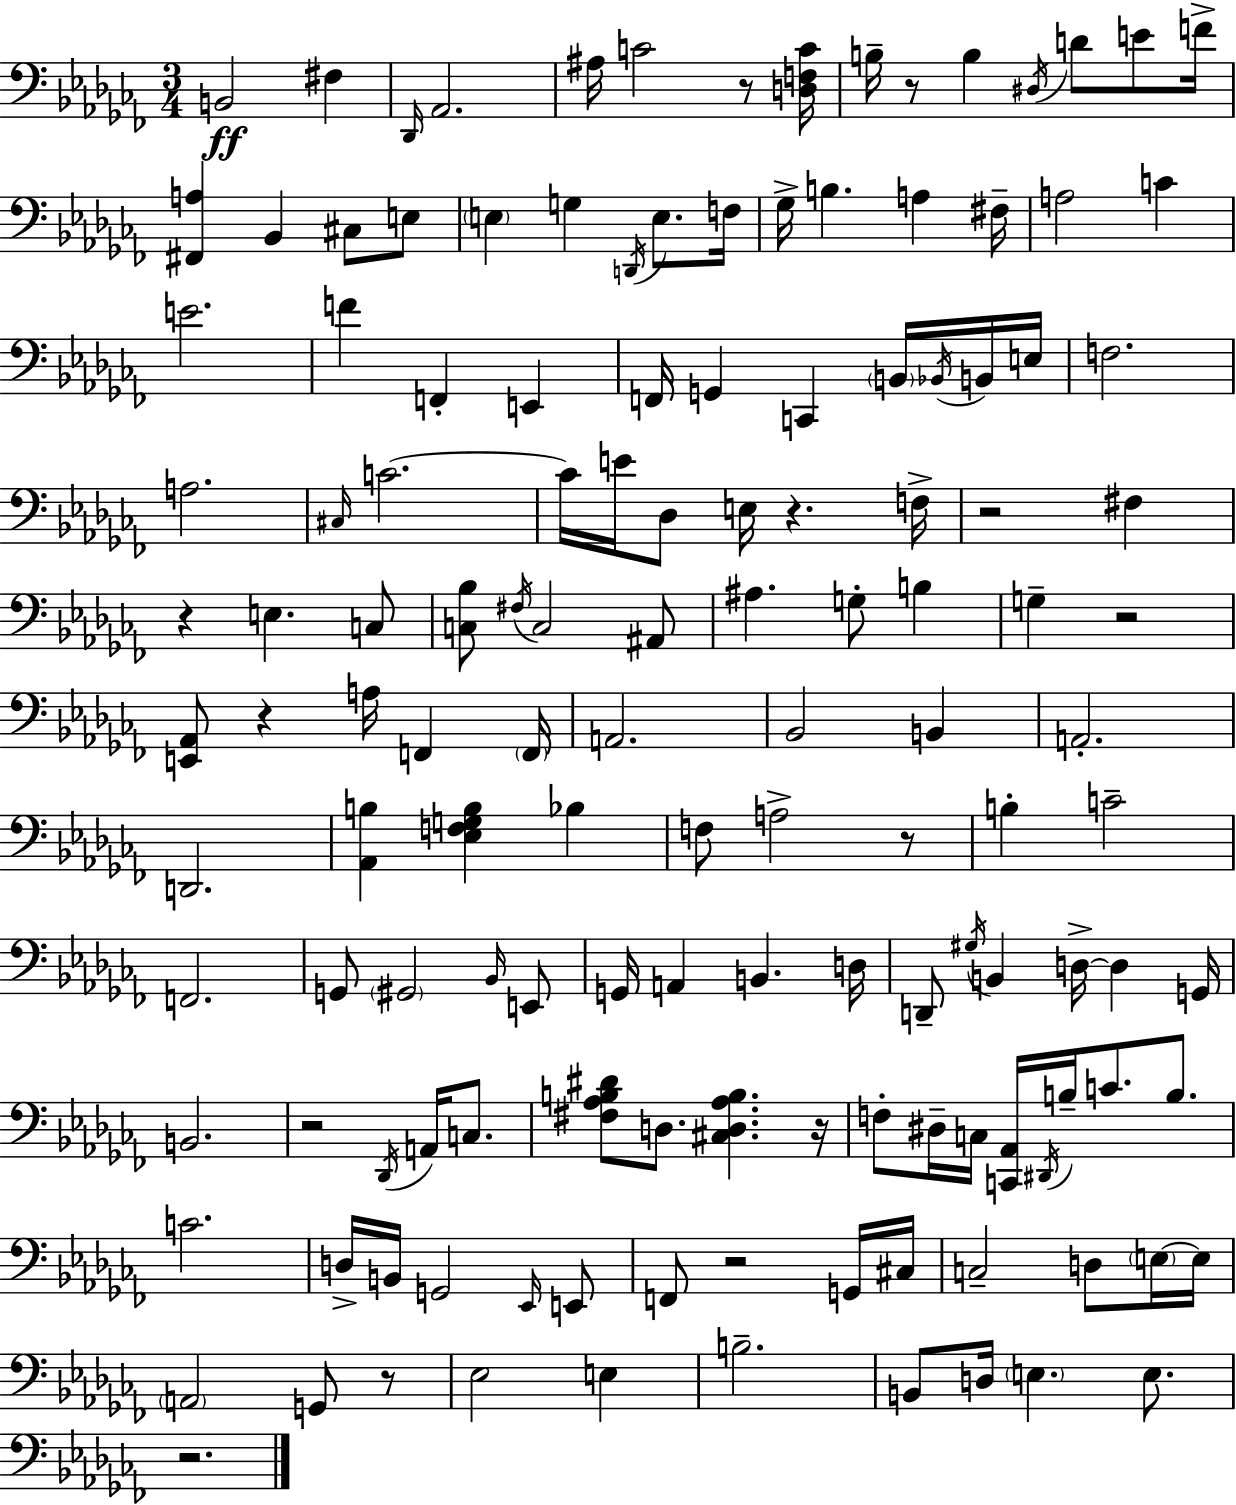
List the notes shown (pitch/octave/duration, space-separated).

B2/h F#3/q {Db2/s} Ab2/h. A#3/s C4/h R/e [D3,F3,C4]/s B3/s R/e B3/q {D#3/s} D4/e E4/e F4/s [F#2,A3]/q Bb2/q C#3/e E3/e E3/q G3/q {D2/s} E3/e. F3/s Gb3/s B3/q. A3/q F#3/s A3/h C4/q E4/h. F4/q F2/q E2/q F2/s G2/q C2/q B2/s {Bb2/s} B2/s E3/s F3/h. A3/h. {C#3/s} C4/h. C4/s E4/s Db3/e E3/s R/q. F3/s R/h F#3/q R/q E3/q. C3/e [C3,Bb3]/e {F#3/s} C3/h A#2/e A#3/q. G3/e B3/q G3/q R/h [E2,Ab2]/e R/q A3/s F2/q F2/s A2/h. Bb2/h B2/q A2/h. D2/h. [Ab2,B3]/q [Eb3,F3,G3,B3]/q Bb3/q F3/e A3/h R/e B3/q C4/h F2/h. G2/e G#2/h {Bb2/s} E2/e G2/s A2/q B2/q. D3/s D2/e {G#3/s} B2/q D3/s D3/q G2/s B2/h. R/h {Db2/s} A2/s C3/e. [F#3,Ab3,B3,D#4]/e D3/e. [C#3,D3,Ab3,B3]/q. R/s F3/e D#3/s C3/s [C2,Ab2]/s {D#2/s} B3/s C4/e. B3/e. C4/h. D3/s B2/s G2/h {Eb2/s} E2/e F2/e R/h G2/s C#3/s C3/h D3/e E3/s E3/s A2/h G2/e R/e Eb3/h E3/q B3/h. B2/e D3/s E3/q. E3/e. R/h.